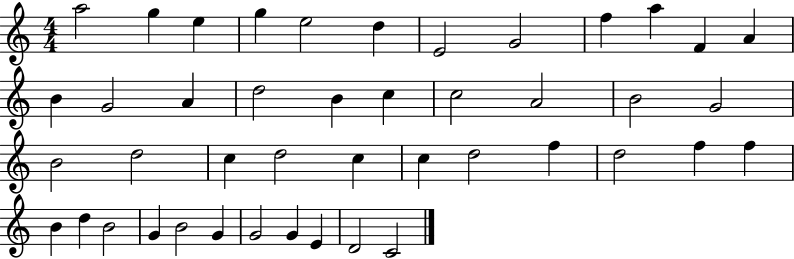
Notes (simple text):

A5/h G5/q E5/q G5/q E5/h D5/q E4/h G4/h F5/q A5/q F4/q A4/q B4/q G4/h A4/q D5/h B4/q C5/q C5/h A4/h B4/h G4/h B4/h D5/h C5/q D5/h C5/q C5/q D5/h F5/q D5/h F5/q F5/q B4/q D5/q B4/h G4/q B4/h G4/q G4/h G4/q E4/q D4/h C4/h